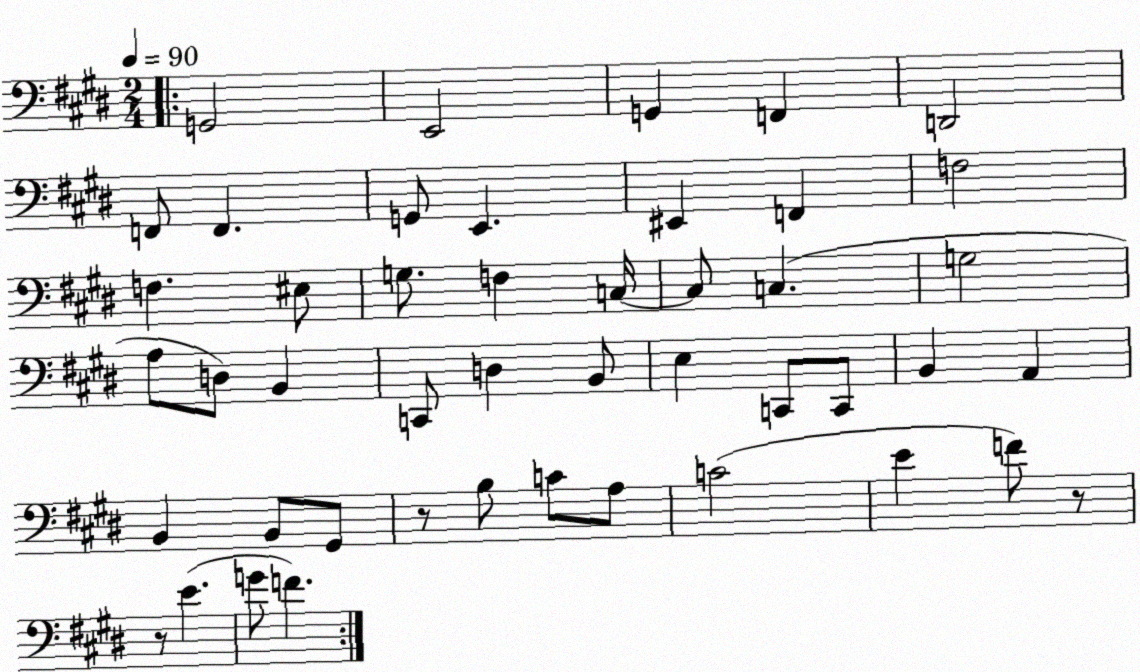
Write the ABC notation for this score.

X:1
T:
M:2/4
L:1/8
Q:1/4=90
K:E clef=bass
|: =G,,4 | E,,4 | =G,,2 =F,,2 | =D,,4 |
=F,, =F,,3 | =G,, E,,3 | ^E,,2 =F,,2 | =F,4 |
=F,3 ^E, | =G,3/2 =F,2 =C,/2- | =C, (=C,3 | =G,4 |
A, =D,) B,,2 | =C,, =D,2 B,, | E,2 =C,, =C,, | B,,2 A,,2 |
B,,2 B,, G,, | z B, =C A, | (=C4 | E2 =F) z |
z (E3 | =G =F3) :|